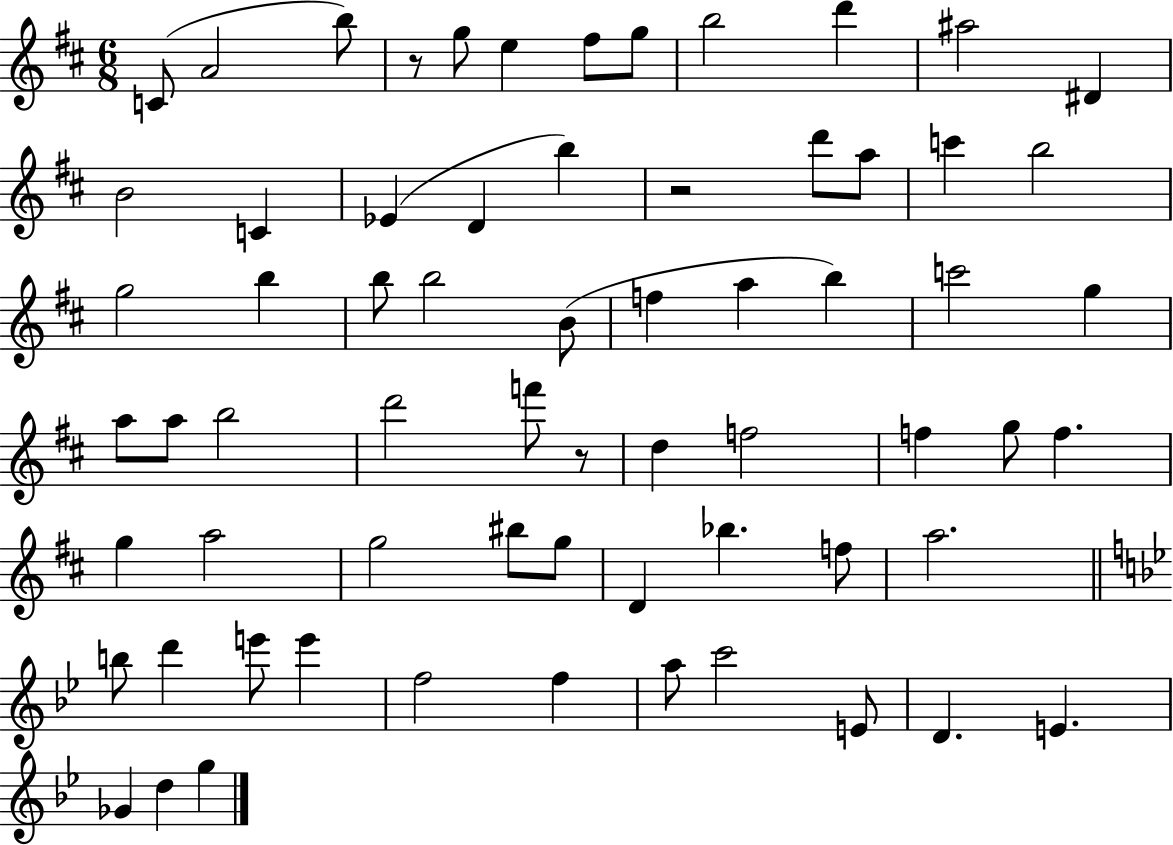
C4/e A4/h B5/e R/e G5/e E5/q F#5/e G5/e B5/h D6/q A#5/h D#4/q B4/h C4/q Eb4/q D4/q B5/q R/h D6/e A5/e C6/q B5/h G5/h B5/q B5/e B5/h B4/e F5/q A5/q B5/q C6/h G5/q A5/e A5/e B5/h D6/h F6/e R/e D5/q F5/h F5/q G5/e F5/q. G5/q A5/h G5/h B#5/e G5/e D4/q Bb5/q. F5/e A5/h. B5/e D6/q E6/e E6/q F5/h F5/q A5/e C6/h E4/e D4/q. E4/q. Gb4/q D5/q G5/q